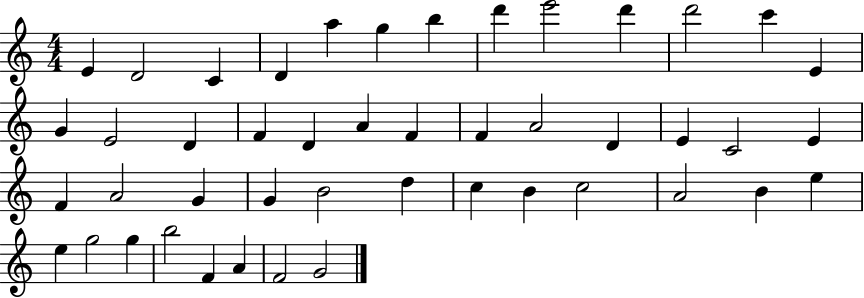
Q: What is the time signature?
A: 4/4